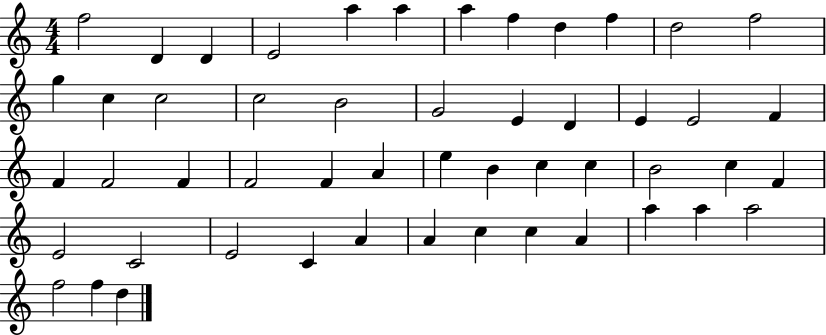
F5/h D4/q D4/q E4/h A5/q A5/q A5/q F5/q D5/q F5/q D5/h F5/h G5/q C5/q C5/h C5/h B4/h G4/h E4/q D4/q E4/q E4/h F4/q F4/q F4/h F4/q F4/h F4/q A4/q E5/q B4/q C5/q C5/q B4/h C5/q F4/q E4/h C4/h E4/h C4/q A4/q A4/q C5/q C5/q A4/q A5/q A5/q A5/h F5/h F5/q D5/q